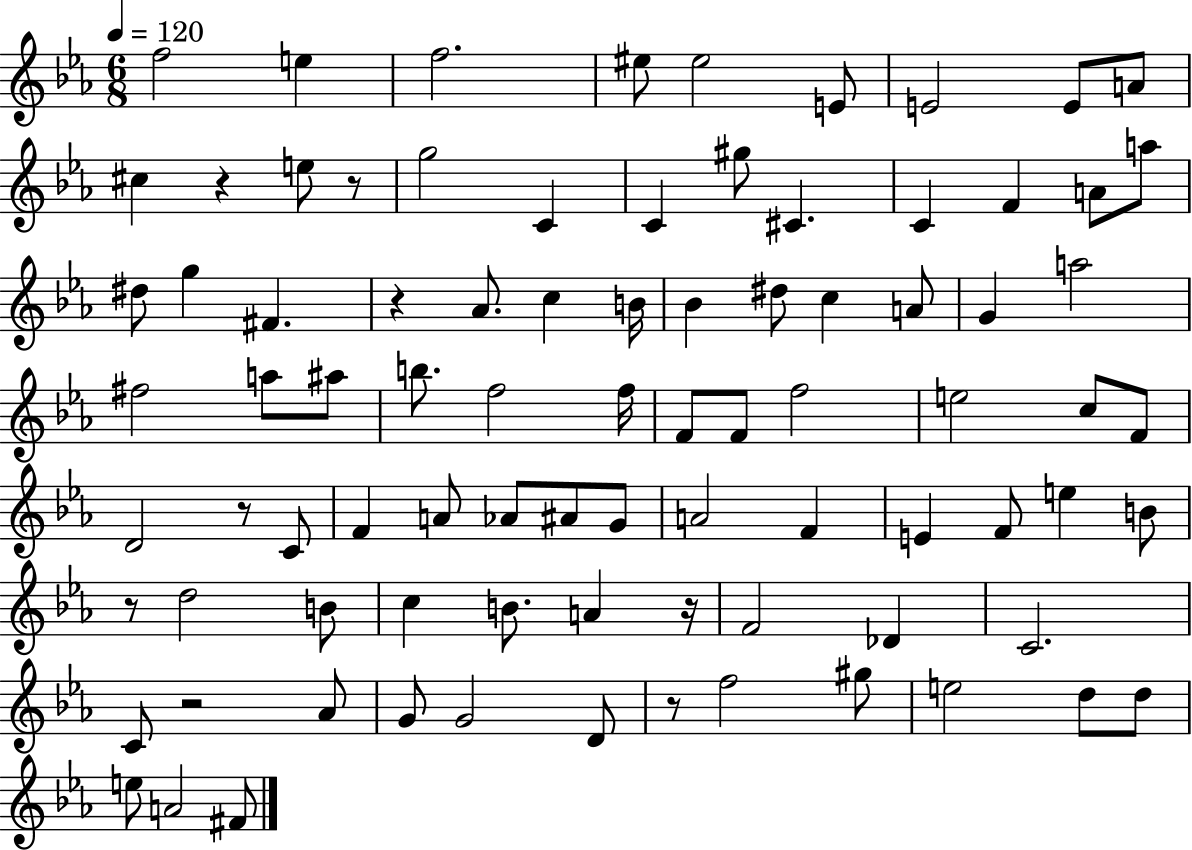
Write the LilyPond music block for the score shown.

{
  \clef treble
  \numericTimeSignature
  \time 6/8
  \key ees \major
  \tempo 4 = 120
  f''2 e''4 | f''2. | eis''8 eis''2 e'8 | e'2 e'8 a'8 | \break cis''4 r4 e''8 r8 | g''2 c'4 | c'4 gis''8 cis'4. | c'4 f'4 a'8 a''8 | \break dis''8 g''4 fis'4. | r4 aes'8. c''4 b'16 | bes'4 dis''8 c''4 a'8 | g'4 a''2 | \break fis''2 a''8 ais''8 | b''8. f''2 f''16 | f'8 f'8 f''2 | e''2 c''8 f'8 | \break d'2 r8 c'8 | f'4 a'8 aes'8 ais'8 g'8 | a'2 f'4 | e'4 f'8 e''4 b'8 | \break r8 d''2 b'8 | c''4 b'8. a'4 r16 | f'2 des'4 | c'2. | \break c'8 r2 aes'8 | g'8 g'2 d'8 | r8 f''2 gis''8 | e''2 d''8 d''8 | \break e''8 a'2 fis'8 | \bar "|."
}